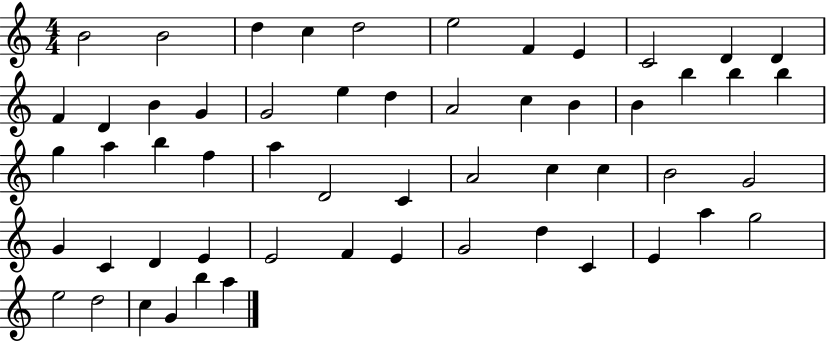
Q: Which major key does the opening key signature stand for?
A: C major